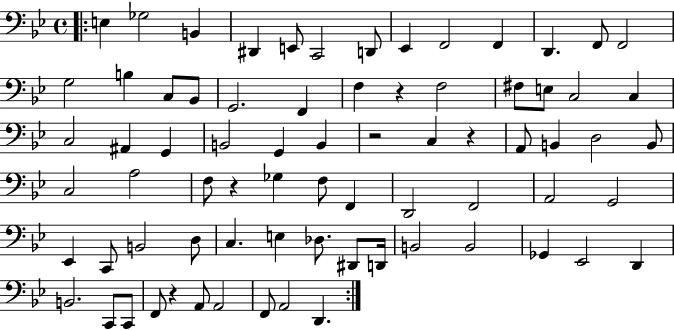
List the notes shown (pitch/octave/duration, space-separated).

E3/q Gb3/h B2/q D#2/q E2/e C2/h D2/e Eb2/q F2/h F2/q D2/q. F2/e F2/h G3/h B3/q C3/e Bb2/e G2/h. F2/q F3/q R/q F3/h F#3/e E3/e C3/h C3/q C3/h A#2/q G2/q B2/h G2/q B2/q R/h C3/q R/q A2/e B2/q D3/h B2/e C3/h A3/h F3/e R/q Gb3/q F3/e F2/q D2/h F2/h A2/h G2/h Eb2/q C2/e B2/h D3/e C3/q. E3/q Db3/e. D#2/e D2/s B2/h B2/h Gb2/q Eb2/h D2/q B2/h. C2/e C2/e F2/e R/q A2/e A2/h F2/e A2/h D2/q.